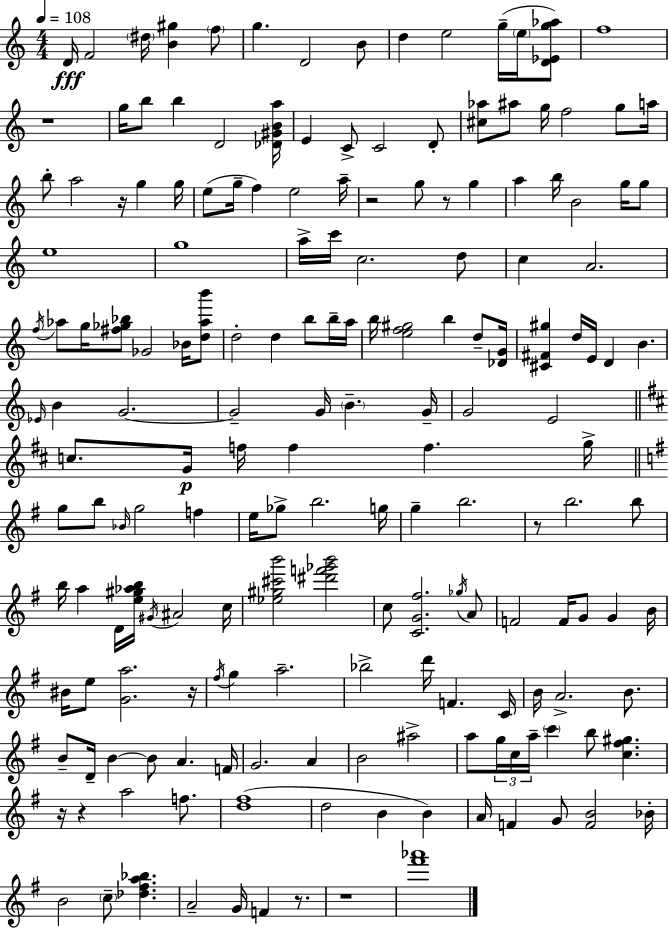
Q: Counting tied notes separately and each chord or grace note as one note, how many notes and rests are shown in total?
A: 179